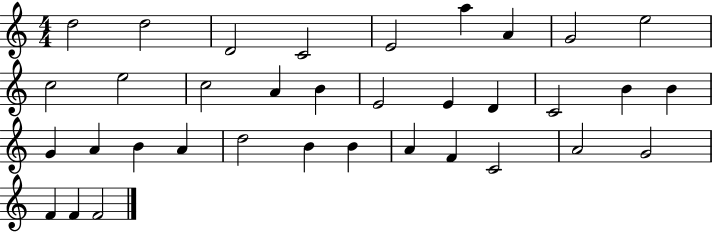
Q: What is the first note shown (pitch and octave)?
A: D5